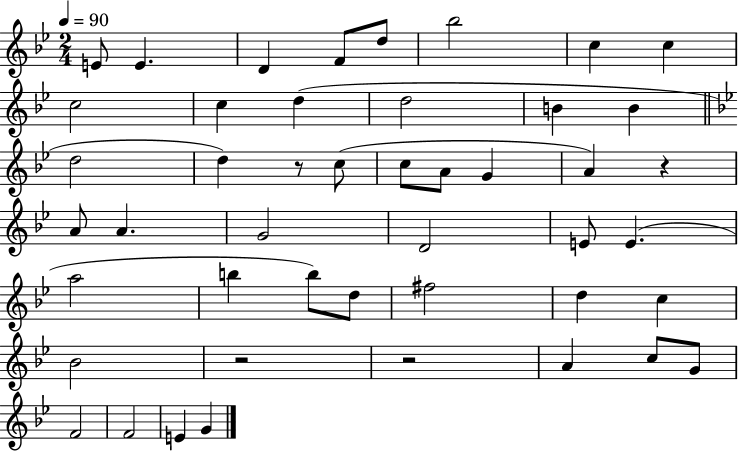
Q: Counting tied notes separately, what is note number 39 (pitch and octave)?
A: F4